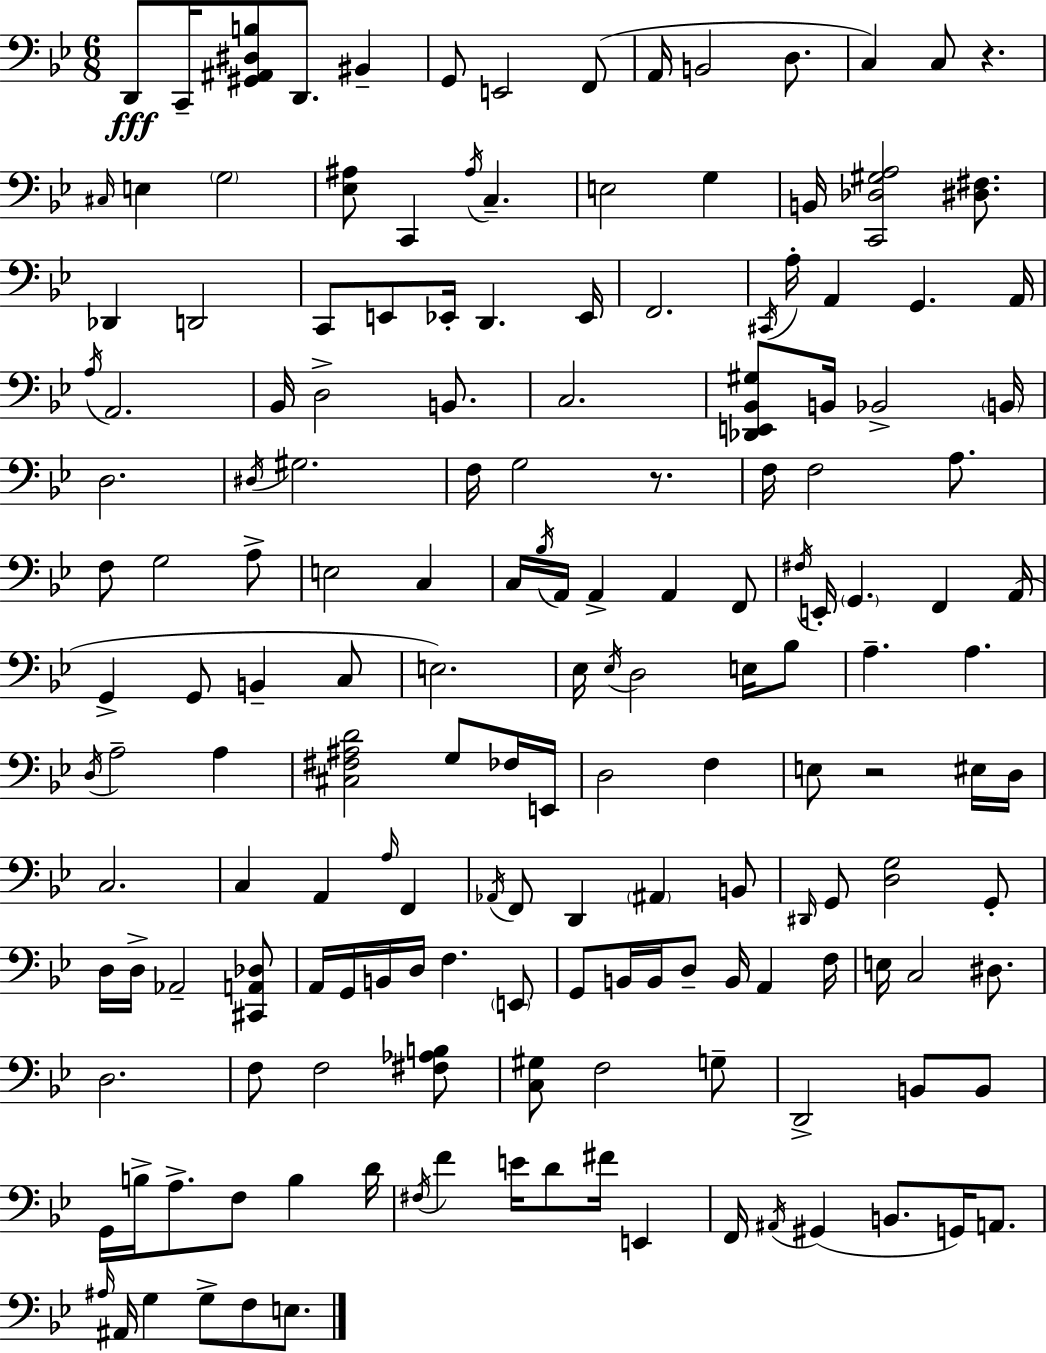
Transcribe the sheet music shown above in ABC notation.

X:1
T:
M:6/8
L:1/8
K:Gm clef=bass
!fff!D,, !tenuto!C,,/2 [^G,,^A,,^D,=B,] =D,,3/2 !tenuto!^B,,2 | G,, =E,,4 (F,, | A,,/2 =B,,4 D,3/2 | C,2) C, z3 |
{^C,/2} =E,2 G,4 | [E,^A,] C,,2 {/^A,/2} !tenuto!C,3 | =E,4 G,2 | =B,,/2 [C,,_D,^G,A,]4 [^D,^F,]3/2 |
_D,,2 =D,,4 | C,, =E,, ._E,,/2 D,,3 _E,,/2 | F,,6 | {/^C,,/2} .A,/2 A,,2 G,,3 A,,/2 |
{/A,/2} A,,6 | B,,/2 !accent!D,4 =B,,3/2 | C,6 | [_D,,=E,,B,,^G,] =B,,/2 !accent!_B,,4 =B,,/2 |
D,6 | {/^D,/2} ^G,6 | F,/2 G,4 z3/2 | F,/2 F,4 A,3/2 |
F, G,4 !accent!A, | =E,4 C,2 | C,/2 {/B,/2} A,,/2 !accent!A,,2 A,,2 F,, | {/^F,/2} .=E,,/2 G,,3 =F,,2 (A,,/2 |
!accent!G,,2 G,, !tenuto!=B,,2 C, | =E,6) | E,/2 {/E,/2} D,4 =E,/2 B, | !tenuto!A,3 A,3 |
{/D,/2} !tenuto!A,4 A,2 | [^C,^F,^A,D]4 G, _F,/2 =E,,/2 | D,4 F,2 | =E, z4 ^E,/2 D,/2 |
C,6 | C,2 A,,2 {A,/2} F,,2 | {/_A,,/2} F,, D,,2 ^A,,2 =B,, | {^D,,/2} G,, [=D,G,]4 .G,, |
D,/2 !accent!D,/2 !tenuto!_A,,4 [^C,,=A,,_D,] | A,,/2 G,,/2 =B,,/2 D,/2 F,3 =E,, | G,, =B,,/2 =B,,/2 !tenuto!D, =B,,/2 A,,2 F,/2 | =E,/2 C,4 ^D,3/2 |
D,6 | F, F,4 [^F,_A,=B,] | [C,^G,] F,4 !tenuto!=G, | !accent!D,,4 =B,, =B,, |
G,,/2 !accent!=B,/2 !accent!A,3/2 F, =B,2 D/2 | {/^F,/2} =F2 =E/2 D ^F/2 =E,,2 | F,,/2 {/^A,,/2} (^G,,2 =B,,3/2 =G,,/2) =A,,3/2 | {^A,/2} ^A,,/2 G,2 !accent!G, F, =E,3/2 |]